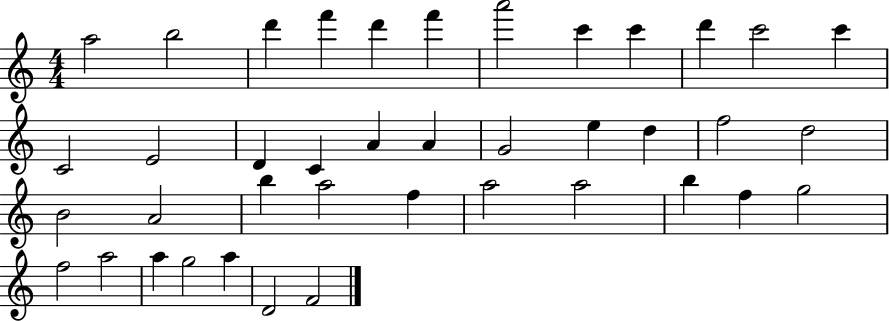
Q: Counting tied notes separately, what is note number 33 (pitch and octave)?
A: G5